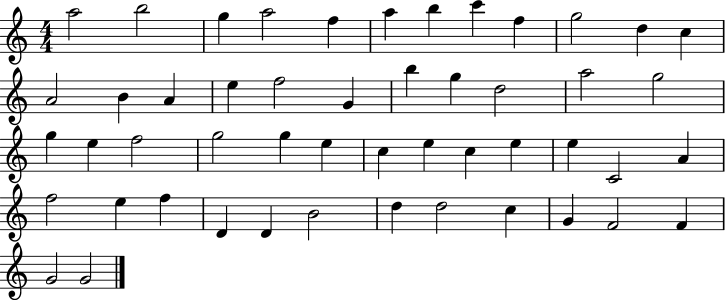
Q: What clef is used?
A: treble